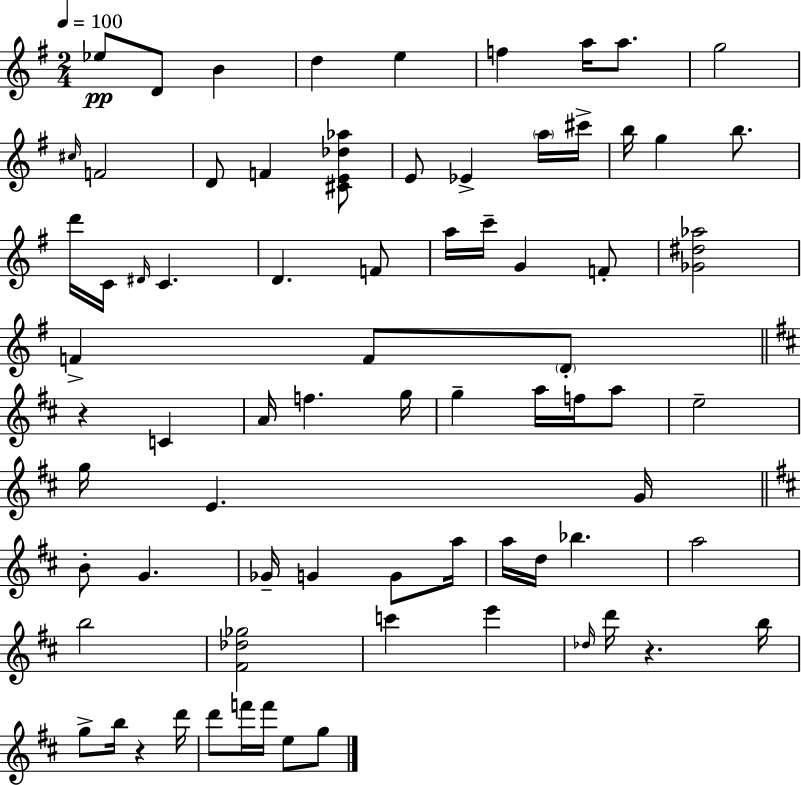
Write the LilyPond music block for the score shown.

{
  \clef treble
  \numericTimeSignature
  \time 2/4
  \key e \minor
  \tempo 4 = 100
  ees''8\pp d'8 b'4 | d''4 e''4 | f''4 a''16 a''8. | g''2 | \break \grace { cis''16 } f'2 | d'8 f'4 <cis' e' des'' aes''>8 | e'8 ees'4-> \parenthesize a''16 cis'''16-> | b''16 g''4 b''8. | \break d'''16 c'16 \grace { dis'16 } c'4. | d'4. f'8 | a''16 c'''16-- g'4 f'8-. | <ges' dis'' aes''>2 | \break f'4-> f'8 \parenthesize d'8-. | \bar "||" \break \key d \major r4 c'4 | a'16 f''4. g''16 | g''4-- a''16 f''16 a''8 | e''2-- | \break g''16 e'4. g'16 | \bar "||" \break \key d \major b'8-. g'4. | ges'16-- g'4 g'8 a''16 | a''16 d''16 bes''4. | a''2 | \break b''2 | <fis' des'' ges''>2 | c'''4 e'''4 | \grace { des''16 } d'''16 r4. b''16 | \break g''8-> b''16 r4 d'''16 | d'''8 f'''16 f'''16 e''8 g''8 | \bar "|."
}